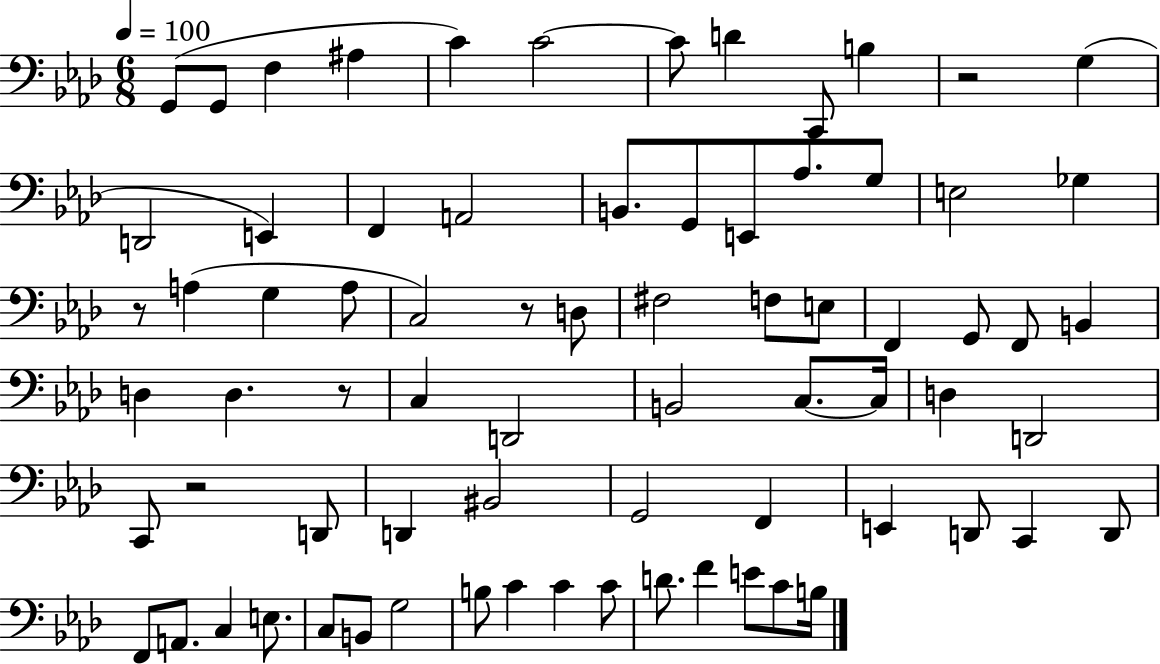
G2/e G2/e F3/q A#3/q C4/q C4/h C4/e D4/q C2/e B3/q R/h G3/q D2/h E2/q F2/q A2/h B2/e. G2/e E2/e Ab3/e. G3/e E3/h Gb3/q R/e A3/q G3/q A3/e C3/h R/e D3/e F#3/h F3/e E3/e F2/q G2/e F2/e B2/q D3/q D3/q. R/e C3/q D2/h B2/h C3/e. C3/s D3/q D2/h C2/e R/h D2/e D2/q B#2/h G2/h F2/q E2/q D2/e C2/q D2/e F2/e A2/e. C3/q E3/e. C3/e B2/e G3/h B3/e C4/q C4/q C4/e D4/e. F4/q E4/e C4/e B3/s